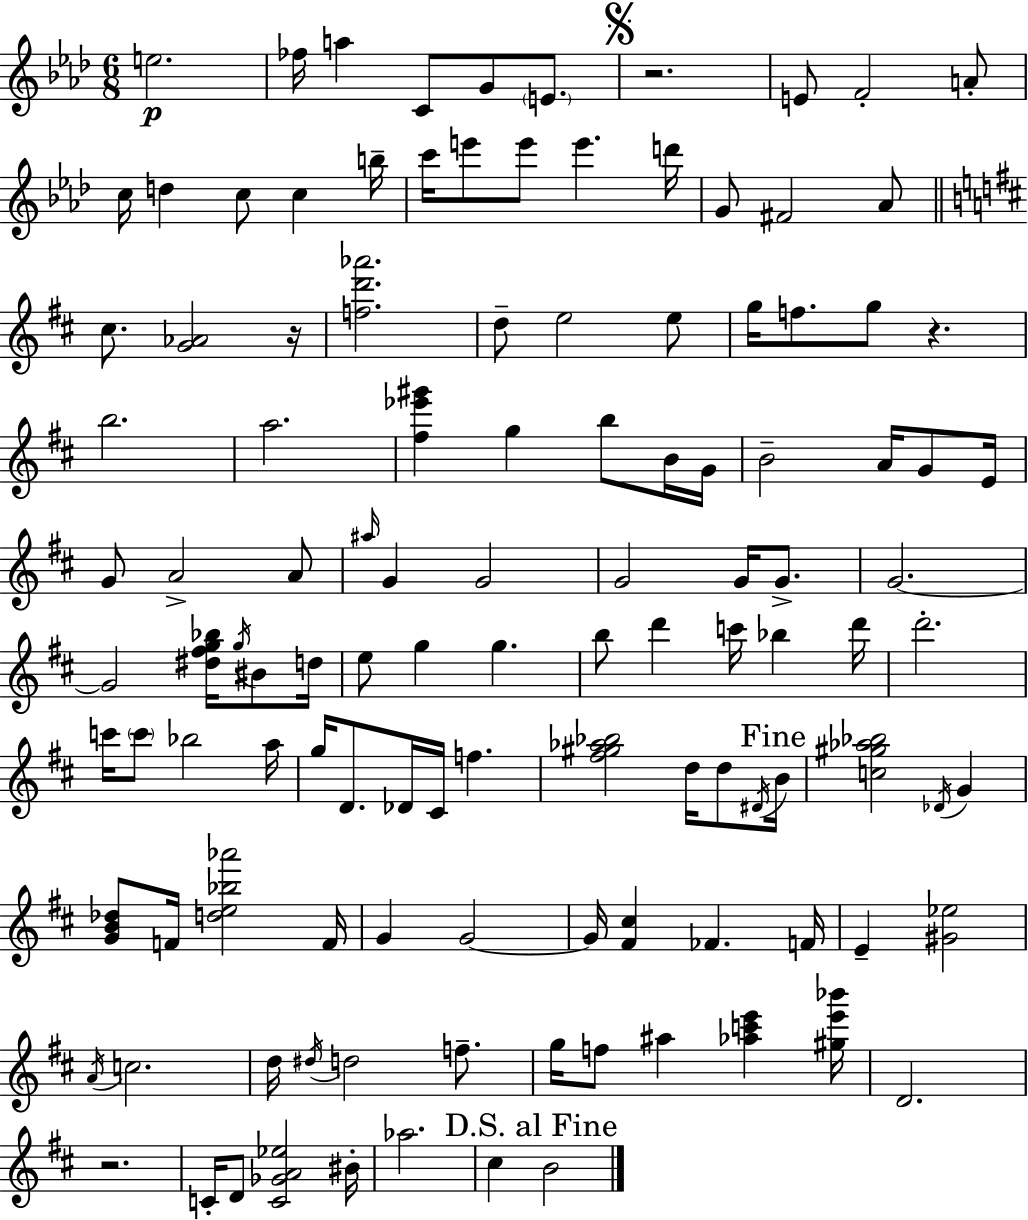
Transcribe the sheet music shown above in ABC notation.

X:1
T:
M:6/8
L:1/8
K:Fm
!p!=e6 | _f/2 =a2 C G =E3/2 !segno!| z6 | =E .F4 .=A |
c/2 =d2 c c2 !tenuto!=b/2 | c'/2 =e' =e' =e'3 =d'/2 | G ^F4 A ||
K:D
c3/2 [G_A]4 z/2 | [=fd'_a']6 | !tenuto!d e4 e | g/2 =f3/2 g z3 |
b6 | a6 | [f_e'^g']2 =g2 b B/2 =G/2 | !tenuto!B4 A/2 G E/2 |
G !accent!A4 A | {^a/2} G2 G4 | G4 G/2 !accent!G3/2 | G6- |
G4 [^dfg_b]/2 {/g/2} ^B =d/2 | e g2 g3 | b d'2 =c'/2 _b2 d'/2 | .d'6 |
=c'/2 =c' _b4 a/2 | g/2 D3/2 _D/2 C/2 =f3 | [f^g_a_b]4 d/2 d {/^D/2} =B/2 "^Fine"| [=c^g_a_b]4 {/_D/2} =G2 |
[GB_d] =F/2 [=de_b_a']4 =F/2 | G2 G4- | G/2 [Fc]2 _F3 =F/2 | !tenuto!E2 [^G_e]4 |
{/A/2} =c6 | d/2 {/^d/2} =d4 !tenuto!=f3/2 | g/2 =f ^a2 [_a=c'e']2 [^ge'_b']/2 | D6 |
z6 | .=C/2 D [=C_GA_e]4 .^B/2 | _a6 | c2 B4 "^D.S. al Fine"|]